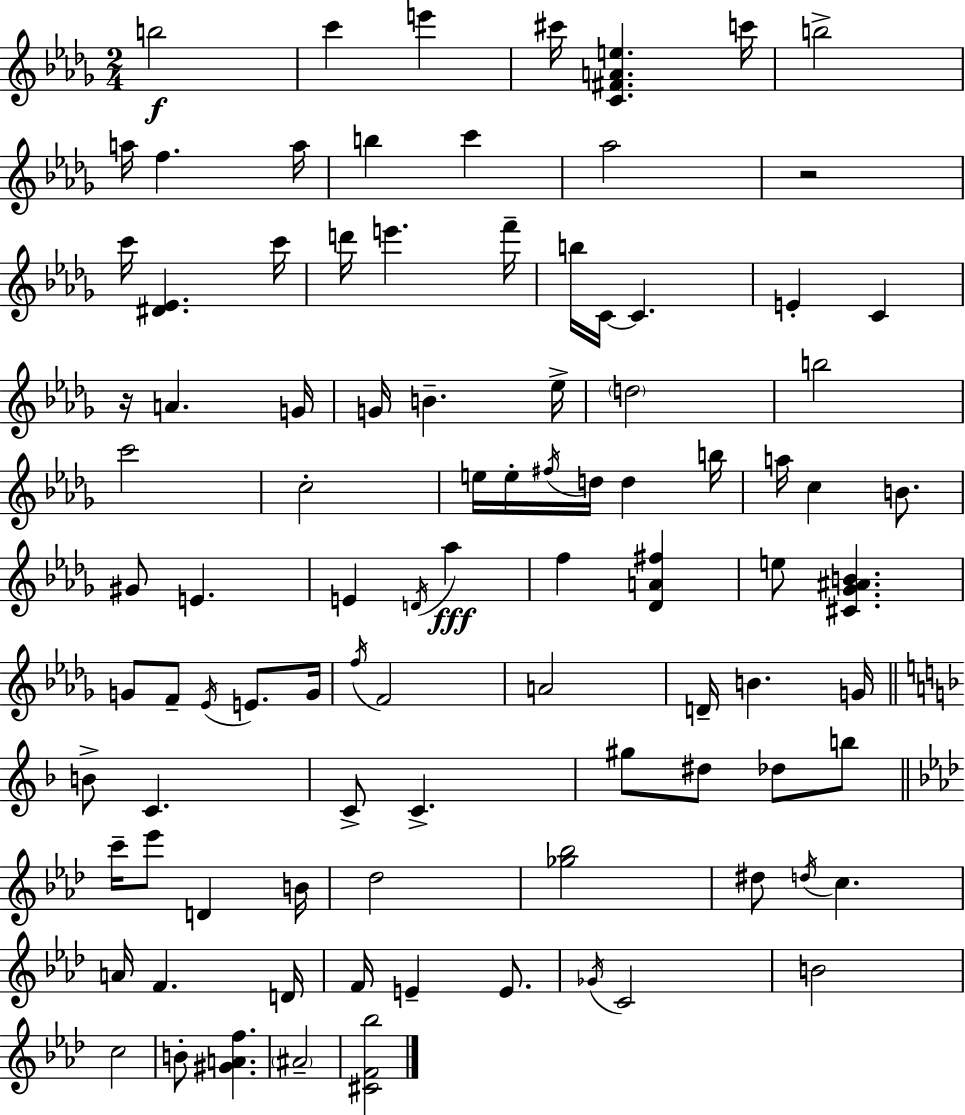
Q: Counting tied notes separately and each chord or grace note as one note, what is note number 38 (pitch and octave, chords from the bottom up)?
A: D5